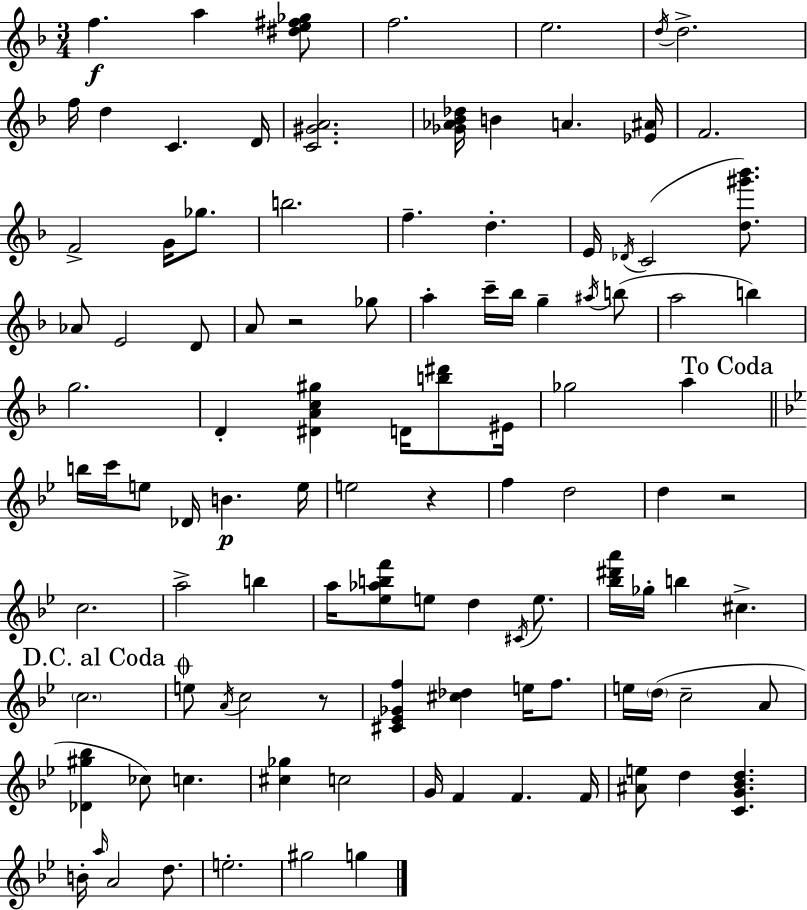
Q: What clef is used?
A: treble